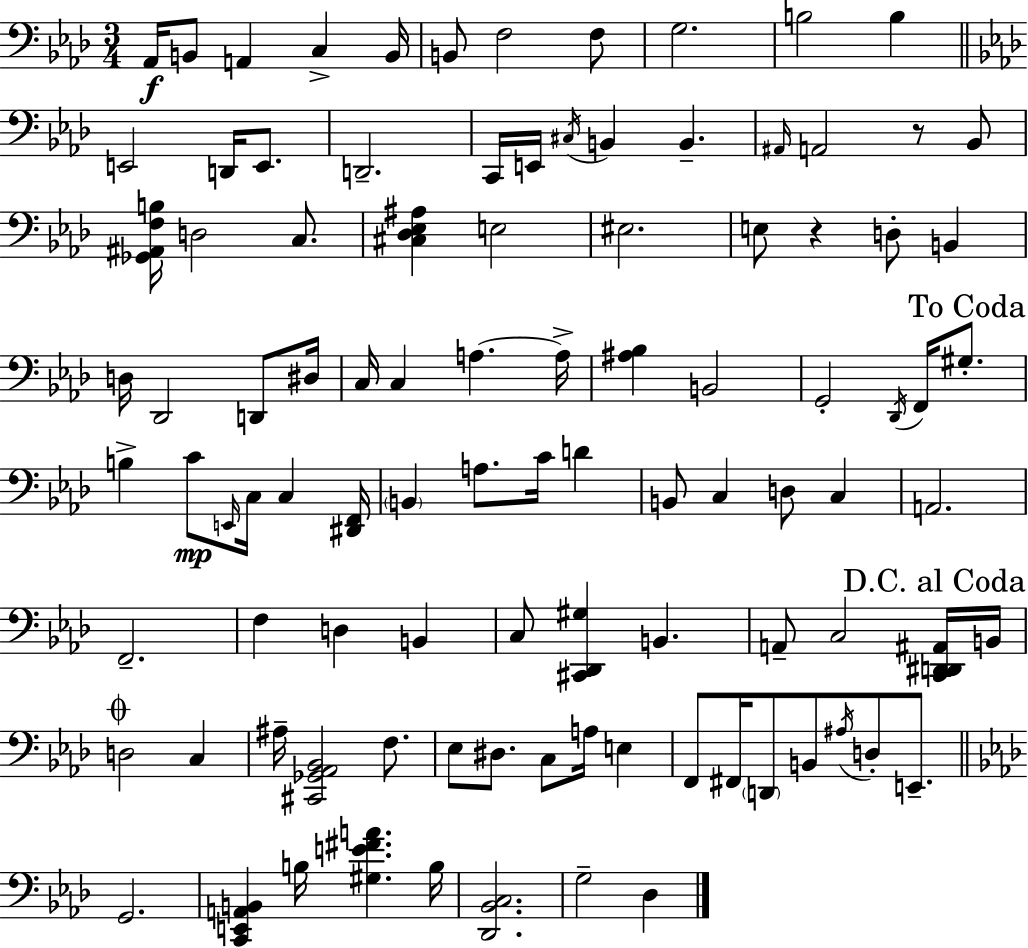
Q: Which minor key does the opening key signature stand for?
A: F minor